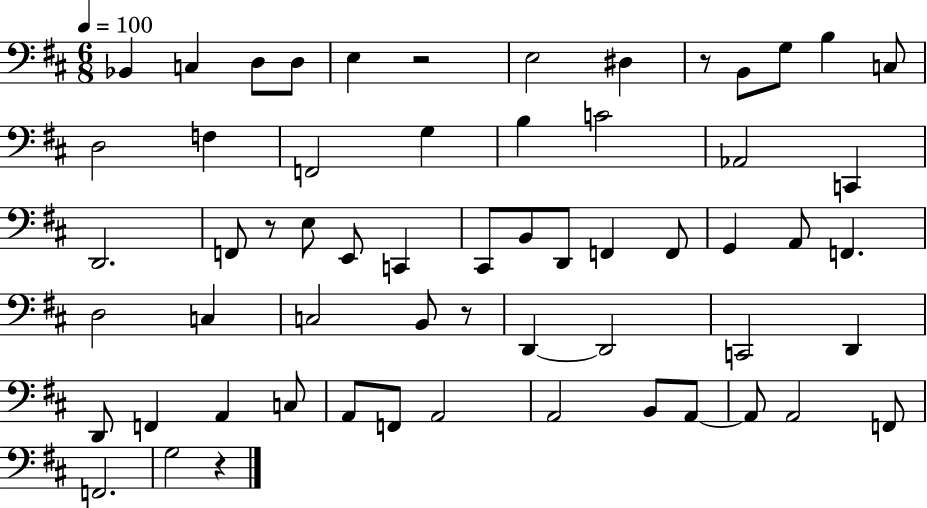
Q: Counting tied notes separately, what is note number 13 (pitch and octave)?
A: F3